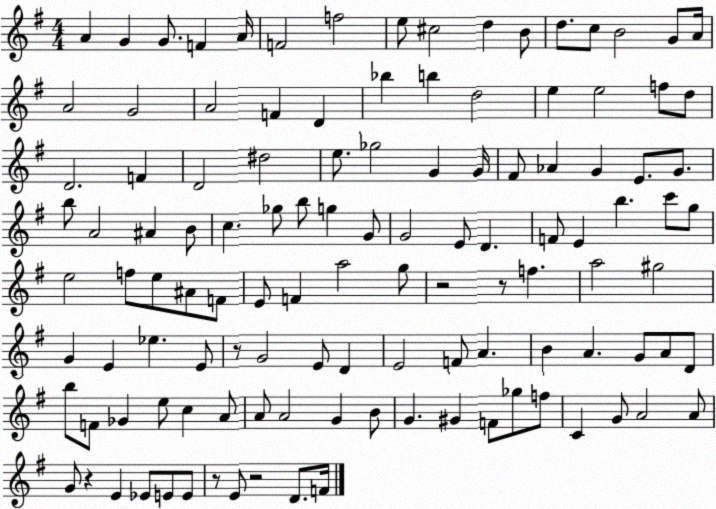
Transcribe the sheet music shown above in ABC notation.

X:1
T:
M:4/4
L:1/8
K:G
A2 G2 G3/2 =F2 A/2 | =F4 =f4 | e ^c4 d2 B | d3/2 c B4 G A/2 |
A4 G4 | A4 =F2 D2 | _b2 =b2 d4 | e2 e4 =f d |
D6 =F2 | D4 ^d4 | e3/2 _g4 =G2 =G/2 | F _A2 G2 E3/2 G3/2 |
b A4 ^A2 B | c3 _g b =g2 =G | G4 E D3 | =F E2 b3 c' g |
e4 =f e ^A =F | E =F2 a4 g | z4 z =f3 | a4 ^g4 |
G2 E2 _e3 =E | z G4 E D2 | E4 =F A3 | B2 A3 G A D |
b =F _G2 e c2 A | A A4 G2 B | G3 ^G2 =F _g =f | C2 G A4 A |
G z2 E2 _E =E =E | z E z4 D3/2 =F/2 |]